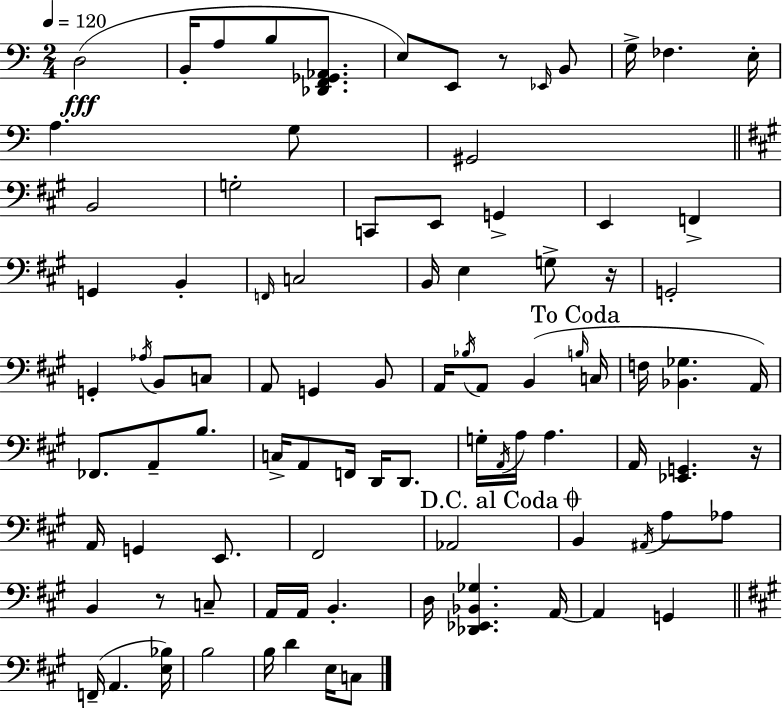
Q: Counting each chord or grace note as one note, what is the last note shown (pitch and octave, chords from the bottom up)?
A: C3